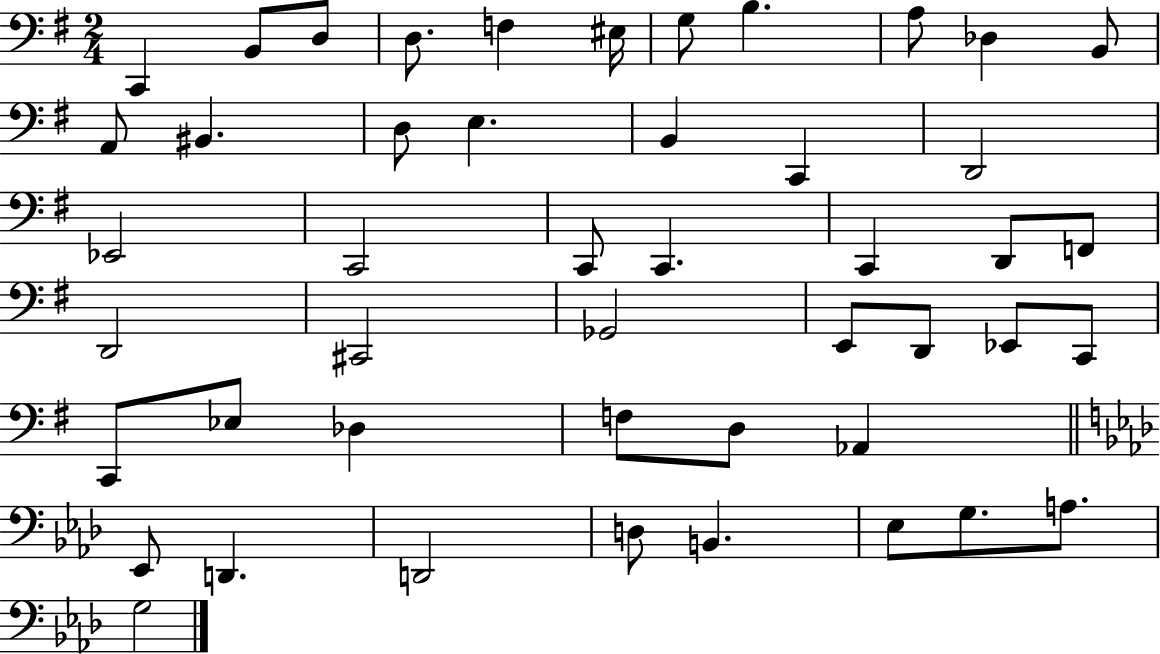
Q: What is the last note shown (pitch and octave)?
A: G3